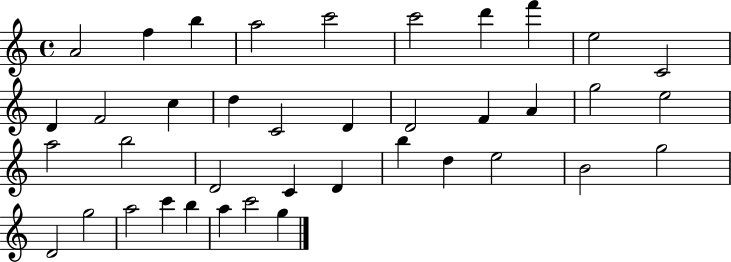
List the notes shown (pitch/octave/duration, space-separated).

A4/h F5/q B5/q A5/h C6/h C6/h D6/q F6/q E5/h C4/h D4/q F4/h C5/q D5/q C4/h D4/q D4/h F4/q A4/q G5/h E5/h A5/h B5/h D4/h C4/q D4/q B5/q D5/q E5/h B4/h G5/h D4/h G5/h A5/h C6/q B5/q A5/q C6/h G5/q